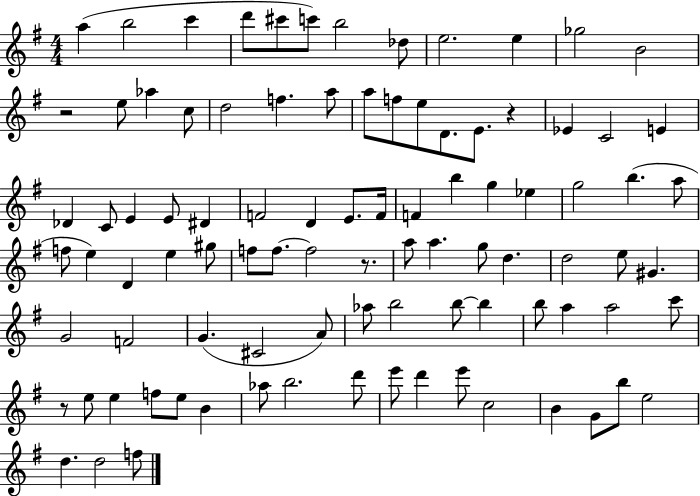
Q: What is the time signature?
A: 4/4